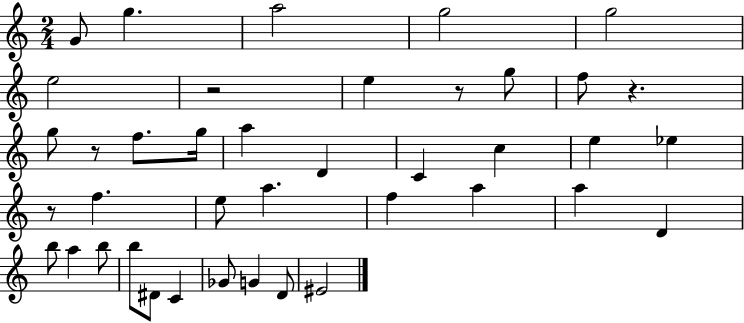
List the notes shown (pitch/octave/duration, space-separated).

G4/e G5/q. A5/h G5/h G5/h E5/h R/h E5/q R/e G5/e F5/e R/q. G5/e R/e F5/e. G5/s A5/q D4/q C4/q C5/q E5/q Eb5/q R/e F5/q. E5/e A5/q. F5/q A5/q A5/q D4/q B5/e A5/q B5/e B5/e D#4/e C4/q Gb4/e G4/q D4/e E#4/h